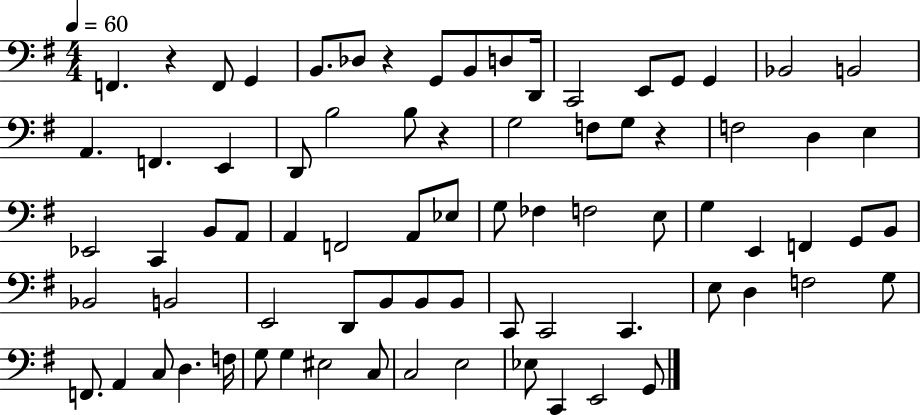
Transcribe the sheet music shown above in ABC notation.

X:1
T:
M:4/4
L:1/8
Q:1/4=60
K:G clef=bass
=F,,3 z2 =F,, G,,2 | B,,3/2 _D, z2 G,, B,, =D, =D,,/2 | C,,4 E,, G,, G,,2 | _B,,4 =B,,4 |
A,,3 =F,,3 E,,2 | D,, B,4 B, z2 | G,4 =F, G, z2 | =F,4 D,2 E,2 |
_E,,4 C,,2 B,, A,, | A,,2 =F,,4 A,, _E, | G, _F,2 =F,4 E, | G,2 E,,2 =F,,2 G,, B,, |
_B,,4 =B,,4 | E,,4 D,, B,, B,, B,, | C,, C,,4 C,,3 | E, D,2 =F,4 G, |
=F,,3/2 A,,2 C, D,3 =F,/2 | G, G,2 ^E,4 C, | C,4 E,4 | _E, C,,2 =E,,4 G,, |]